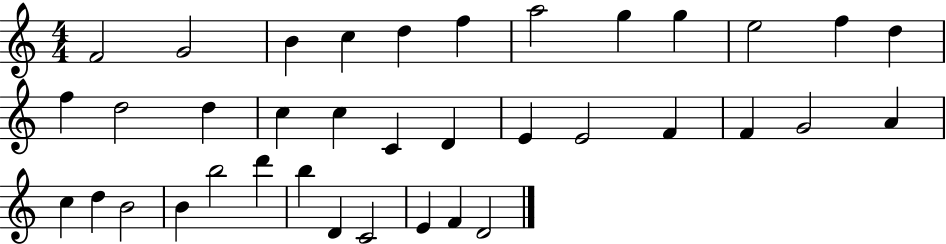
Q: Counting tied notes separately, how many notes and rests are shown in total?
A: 37